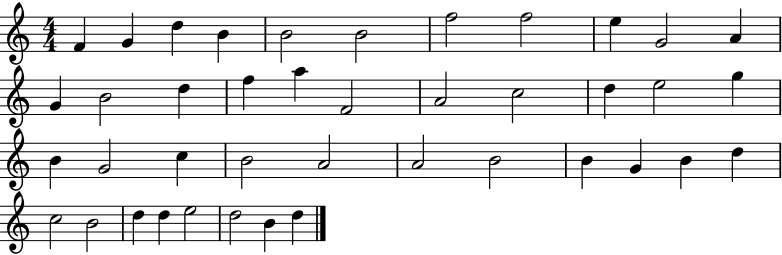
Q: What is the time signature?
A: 4/4